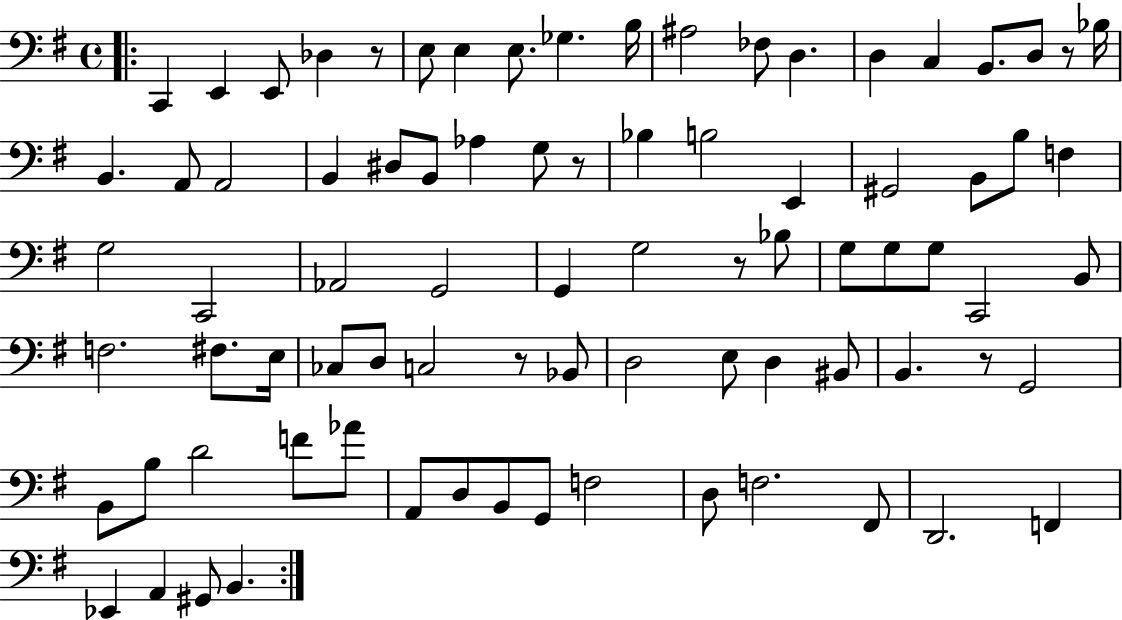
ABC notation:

X:1
T:
M:C
L:1/8
K:G clef=bass
|: C,,2 E,,2 E,, _D,2 z | E, E,2 E,3/2 _G,3 B,/2 | ^A,4 _F, D,3 | D,2 C,2 B,,3/2 D, z _B,/2 |
B,,3 A,, A,,4 | B,,2 ^D, B,, _A,2 G, z | _B,2 =B,4 E,,2 | ^G,,4 B,, B, =F,2 |
G,4 C,,4 | _A,,4 G,,4 | G,,2 G,4 z _B, | G, G, G, C,,4 B,, |
=F,6 ^F,3/2 E,/2 | _C, D, =C,4 z _B,, | D,4 E, D,2 ^B,, | B,,3 z G,,4 |
B,, B, D4 =F _A | A,, D, B,, G,, =F,4 | D, =F,6 ^F,, | D,,6 =F,,2 |
_E,,2 A,,2 ^G,, B,,3 :|